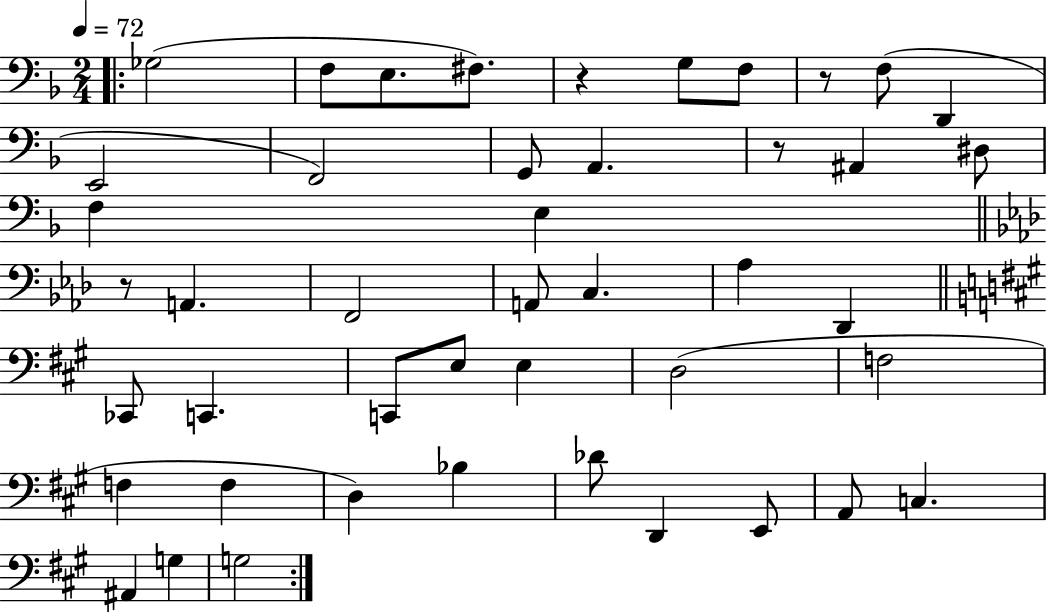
X:1
T:
M:2/4
L:1/8
Q:1/4=72
K:F clef=bass
|: (_G,4 | F, E,3/2 ^F,3/2) | z2 G, F, | z (F, D,,2 |
E,,4 | F,,4) | G,, A,,3 | z ^A,,2 ^D, |
F,2 E,2 ||
K:Fm clef=bass
z =A,,3 | F,,4 | =A,, C,3 | A,2 D,,2 ||
K:A clef=bass
_C,, =C,,3 | =C,, E, E,2 | (D,4 | =F,4 |
=F,2 =F,2 | D,2) _B,2 | _D =D,,2 E,, | A,, =C,3 |
^A,,2 =G,2 | =G,4 :|